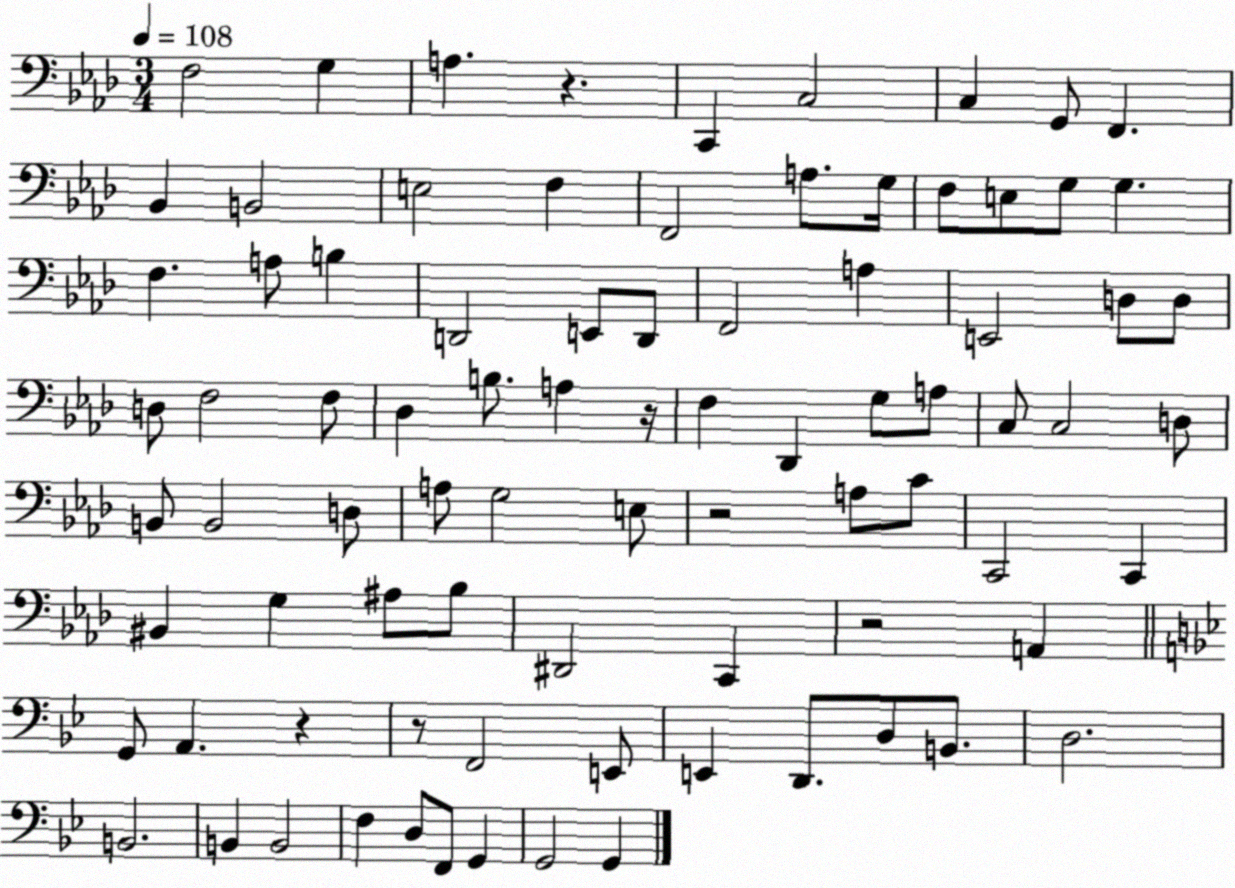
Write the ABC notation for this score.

X:1
T:
M:3/4
L:1/8
Q:1/4=108
K:Ab clef=bass
F,4 G,2 | =A,3 z3 | C,,2 C,4 | C,2 G,, F,,3 |
B,,2 =B,,4 | =E,4 F,2 | F,,4 =A,3/2 G,/2 | F, =E, G, G,3 |
F,3 =A, =B,2 | =D,,4 =E,, =D,, | F,,4 =A,2 | =E,,4 =D, =D, |
=D, F,4 F, | D,2 =B,3/2 =A,2 z/2 | F,2 D,,2 G, =A, | C, C,4 =D, |
=B,, =B,,4 =D, | =A, G,4 =E, | z4 =A, C | C,,4 C,,2 |
^B,,2 G,2 ^A, _B, | ^D,,4 C,,2 | z4 =A,,2 ||
K:Bb clef=bass
G,, A,,3 z2 | z F,,4 =E,, | =E,,2 D,,3/2 D, =B,,3/2 | D,6 |
=B,,6 | =B,,2 =B,,4 | F,2 D, F,, G,,2 | G,,4 G,,2 |]